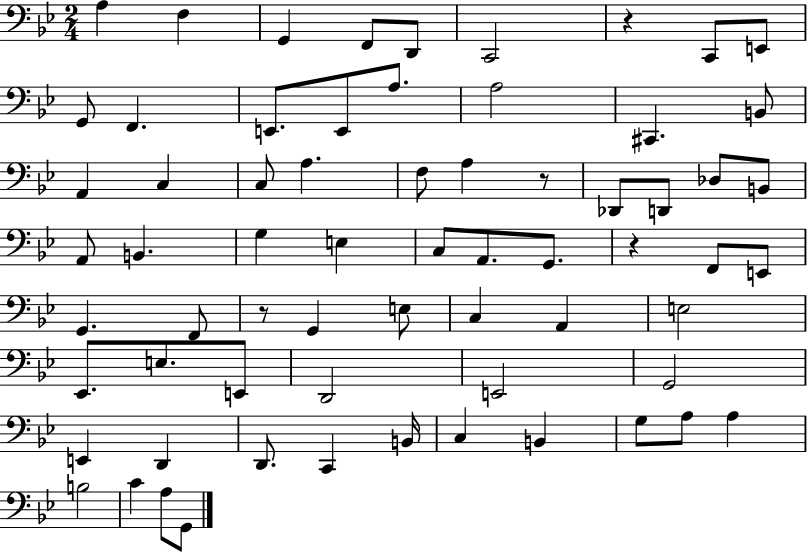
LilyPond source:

{
  \clef bass
  \numericTimeSignature
  \time 2/4
  \key bes \major
  a4 f4 | g,4 f,8 d,8 | c,2 | r4 c,8 e,8 | \break g,8 f,4. | e,8. e,8 a8. | a2 | cis,4. b,8 | \break a,4 c4 | c8 a4. | f8 a4 r8 | des,8 d,8 des8 b,8 | \break a,8 b,4. | g4 e4 | c8 a,8. g,8. | r4 f,8 e,8 | \break g,4. f,8 | r8 g,4 e8 | c4 a,4 | e2 | \break ees,8. e8. e,8 | d,2 | e,2 | g,2 | \break e,4 d,4 | d,8. c,4 b,16 | c4 b,4 | g8 a8 a4 | \break b2 | c'4 a8 g,8 | \bar "|."
}